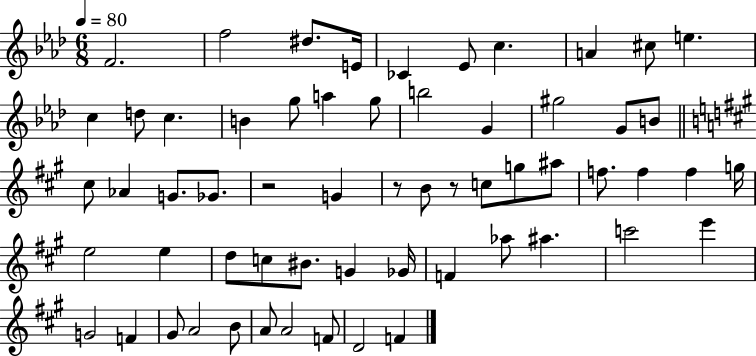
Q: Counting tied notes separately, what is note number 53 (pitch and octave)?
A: A4